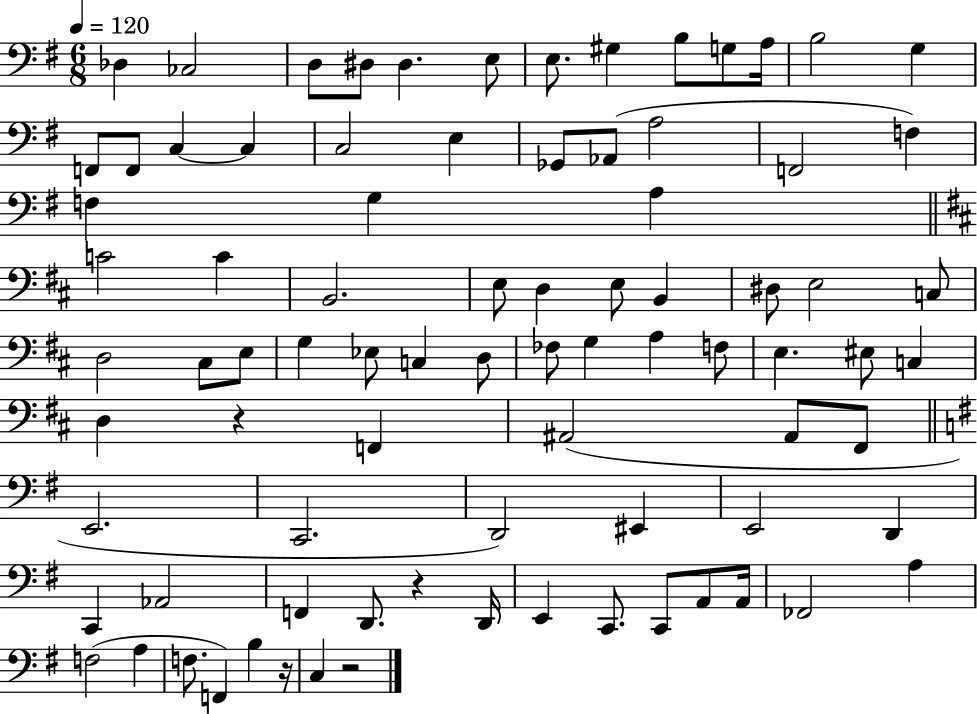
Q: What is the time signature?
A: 6/8